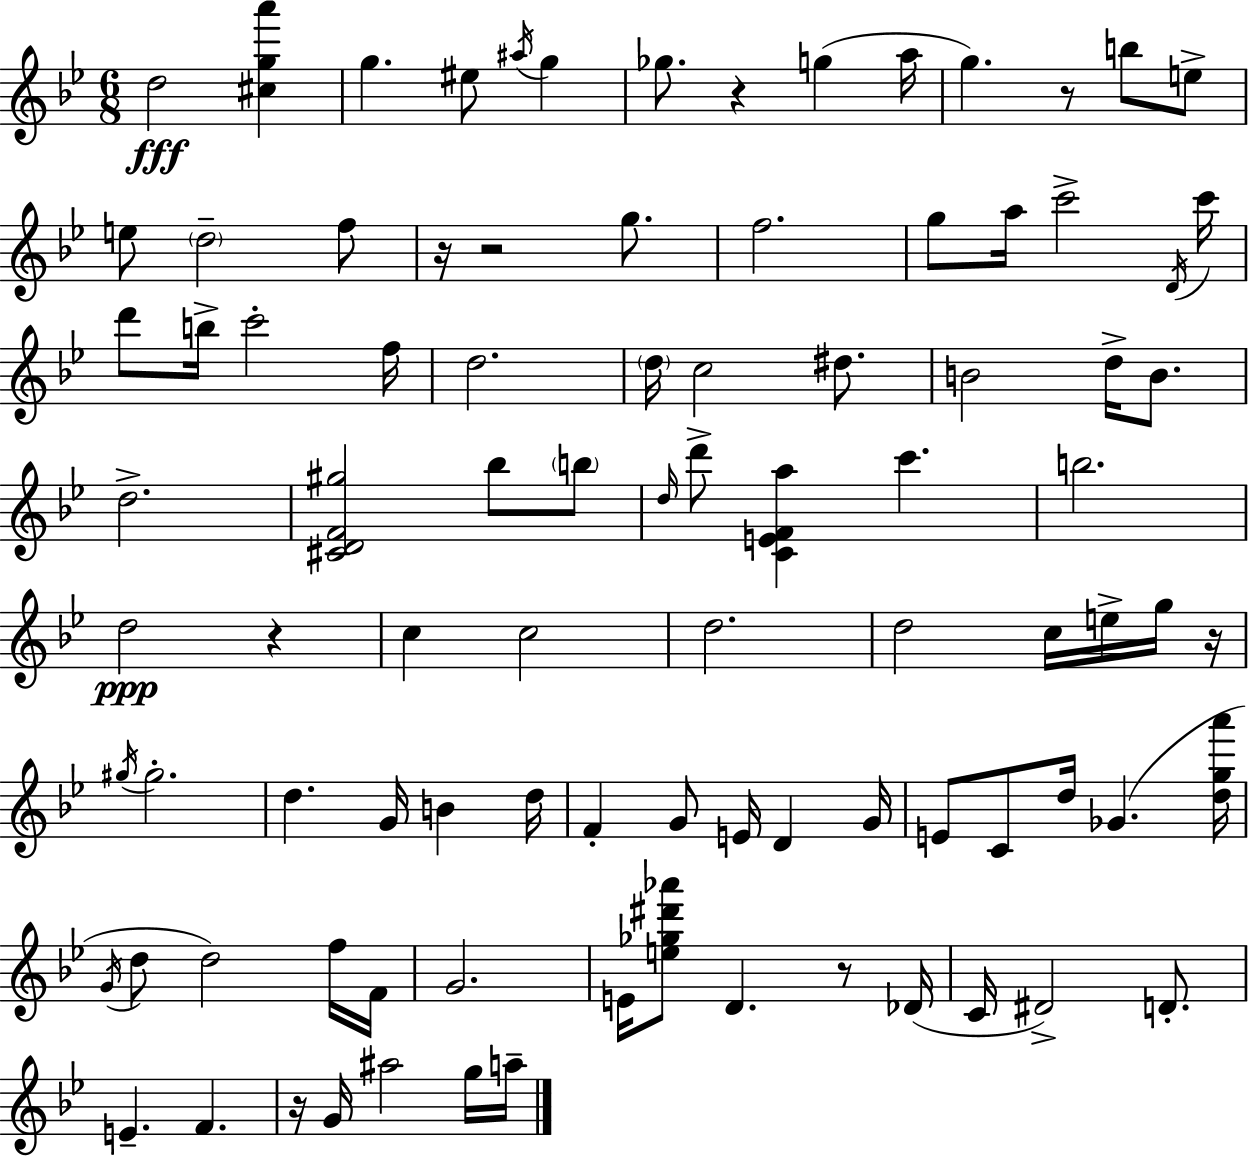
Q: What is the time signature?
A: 6/8